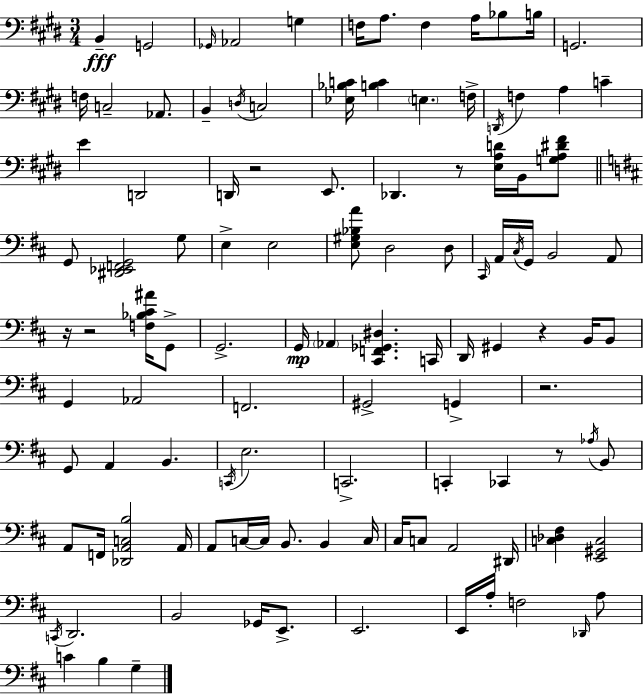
{
  \clef bass
  \numericTimeSignature
  \time 3/4
  \key e \major
  b,4--\fff g,2 | \grace { ges,16 } aes,2 g4 | f16 a8. f4 a16 bes8 b16 | g,2. | \break f16 c2-- aes,8. | b,4-- \acciaccatura { d16 } c2 | <ees bes c'>16 <b c'>4 \parenthesize e4. f16-> | \acciaccatura { d,16 } f4 a4 c'4-- | \break e'4 d,2 | d,16 r2 e,8. | des,4. r8 <e a d'>16 b,16 <g a dis' fis'>8 | \bar "||" \break \key d \major g,8 <dis, ees, f, g,>2 g8 | e4-> e2 | <e gis bes a'>8 d2 d8 | \grace { cis,16 } a,16 \acciaccatura { cis16 } g,16 b,2 a,8 | \break r16 r2 <f bes cis' ais'>16 g,8-> | g,2.-> | g,16\mp \parenthesize aes,4 <cis, f, ges, dis>4. c,16 | d,16 gis,4 r4 b,16 b,8 | \break g,4 aes,2 | f,2. | gis,2-> g,4-> | r2. | \break g,8 a,4 b,4. | \acciaccatura { c,16 } e2. | c,2.-> | c,4-. ces,4 r8 \acciaccatura { aes16 } b,8 | \break a,8 f,16 <des, a, c b>2 a,16 | a,8 c16~ c16 b,8. b,4 c16 | cis16 c8 a,2 dis,16 | <c des fis>4 <e, gis, c>2 | \break \acciaccatura { c,16 } d,2. | b,2 ges,16 e,8.-> | e,2. | e,16 a16-. f2 \grace { des,16 } a8 | \break c'4 b4 g4-- | \bar "|."
}